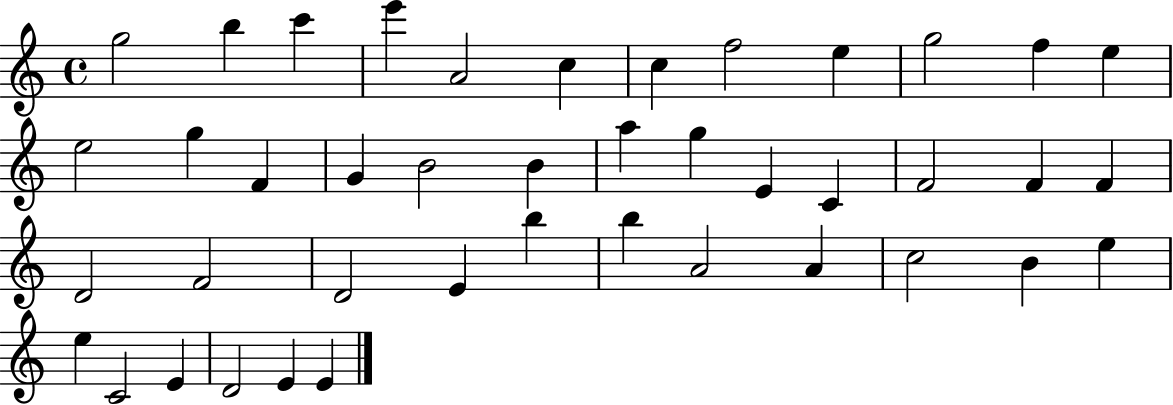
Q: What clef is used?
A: treble